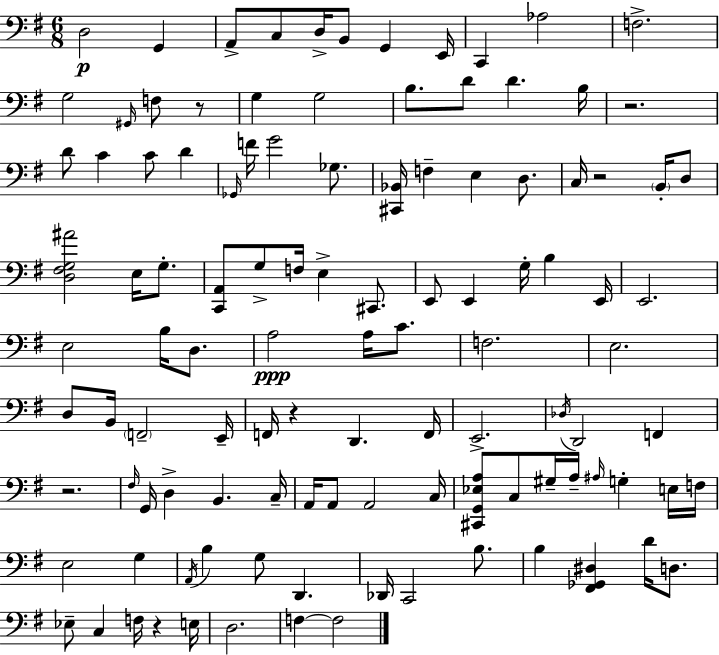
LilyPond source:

{
  \clef bass
  \numericTimeSignature
  \time 6/8
  \key g \major
  d2\p g,4 | a,8-> c8 d16-> b,8 g,4 e,16 | c,4 aes2 | f2.-> | \break g2 \grace { gis,16 } f8 r8 | g4 g2 | b8. d'8 d'4. b16 | r2. | \break d'8 c'4 c'8 d'4 | \grace { ges,16 } f'16 g'2 ges8. | <cis, bes,>16 f4-- e4 d8. | c16 r2 \parenthesize b,16-. d8 | \break <d fis g ais'>2 e16 g8.-. | <c, a,>8 g8-> f16 e4-> cis,8. | e,8 e,4 g16-. b4 e,16 | e,2. | \break e2 b16 d8. | a2\ppp a16 c'8. | f2. | e2. | \break d8 b,16 \parenthesize f,2-- e,16-- | f,16 r4 d,4. f,16 | e,2.-> | \acciaccatura { des16 } d,2 f,4 | \break r2. | \grace { fis16 } g,16 d4-> b,4. c16-- | a,16 a,8 a,2 c16 | <cis, g, ees a>8 c8 gis16-- a16-- \grace { ais16 } g4-. e16 f16 | \break e2 g4 | \acciaccatura { a,16 } b4 g8 d,4. | des,16 c,2 b8. | b4 <fis, ges, dis>4 d'16 d8. | \break ees8-- c4 f16 r4 e16 | d2. | f4~ f2 | \bar "|."
}